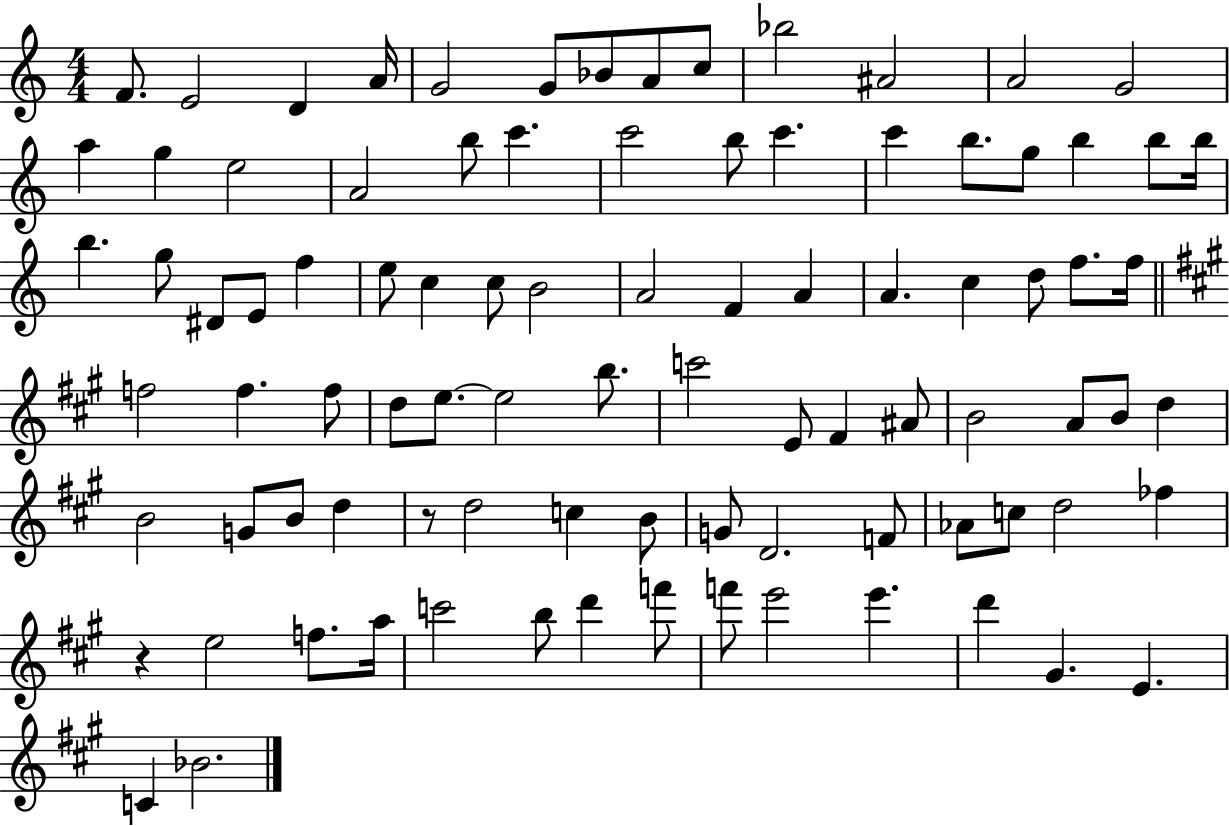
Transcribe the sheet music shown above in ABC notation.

X:1
T:
M:4/4
L:1/8
K:C
F3/2 E4 D2 A/2 | G4 G _B A c | _b4 ^A4 | A4 G4 |
a2 g2 e4 | A4 b c'3 | c'4 b c'3 | c'2 b3/2 g b2 b b/2 |
b3 g ^D E f2 | e c2 c B4 | A4 F2 A2 | A3 c2 d f3/2 f/2 ||
K:A
=f4 =f3 =f | d e3/2- e4 b3/2 | =c'4 E F2 ^A | B4 A B d2 |
B4 =G B d2 | z d4 =c2 B | =G D6 =F | _A =c d4 _f2 |
z2 e4 =f3/2 a/2 | =c'4 b d'2 =f' | =f' e'4 e'3 | d'2 G3 E3 |
=C2 _B6 |]